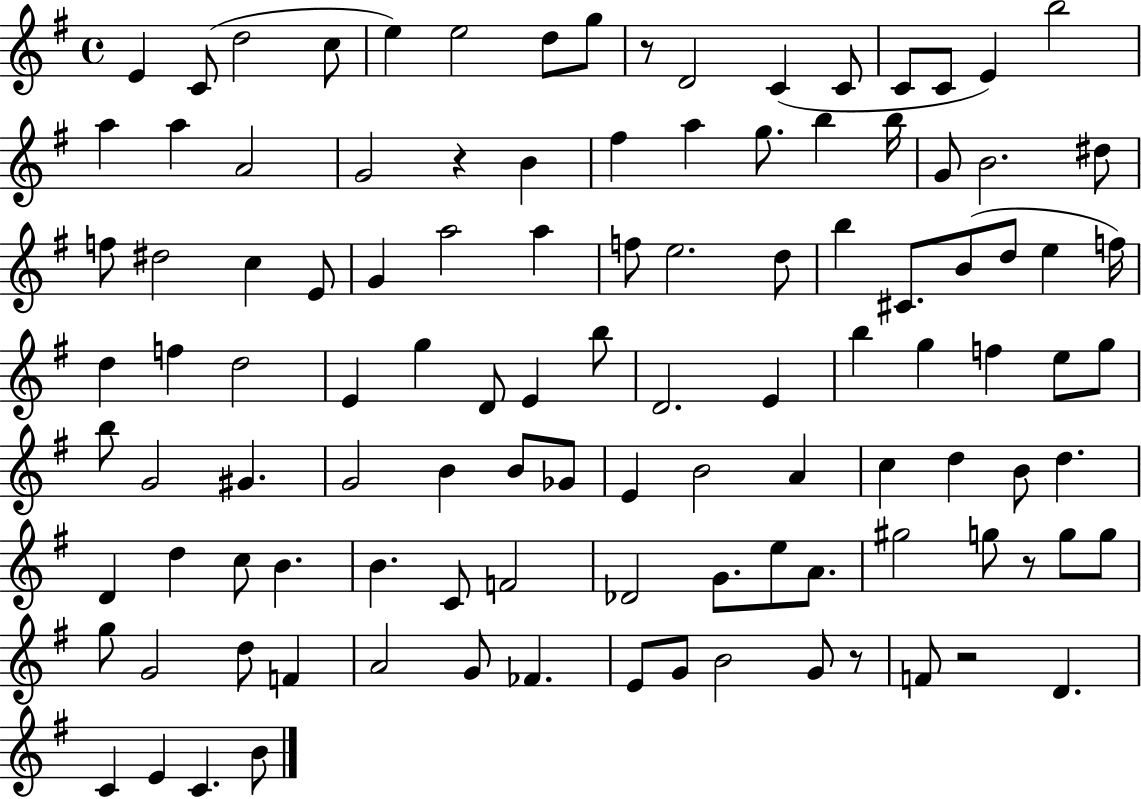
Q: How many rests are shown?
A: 5